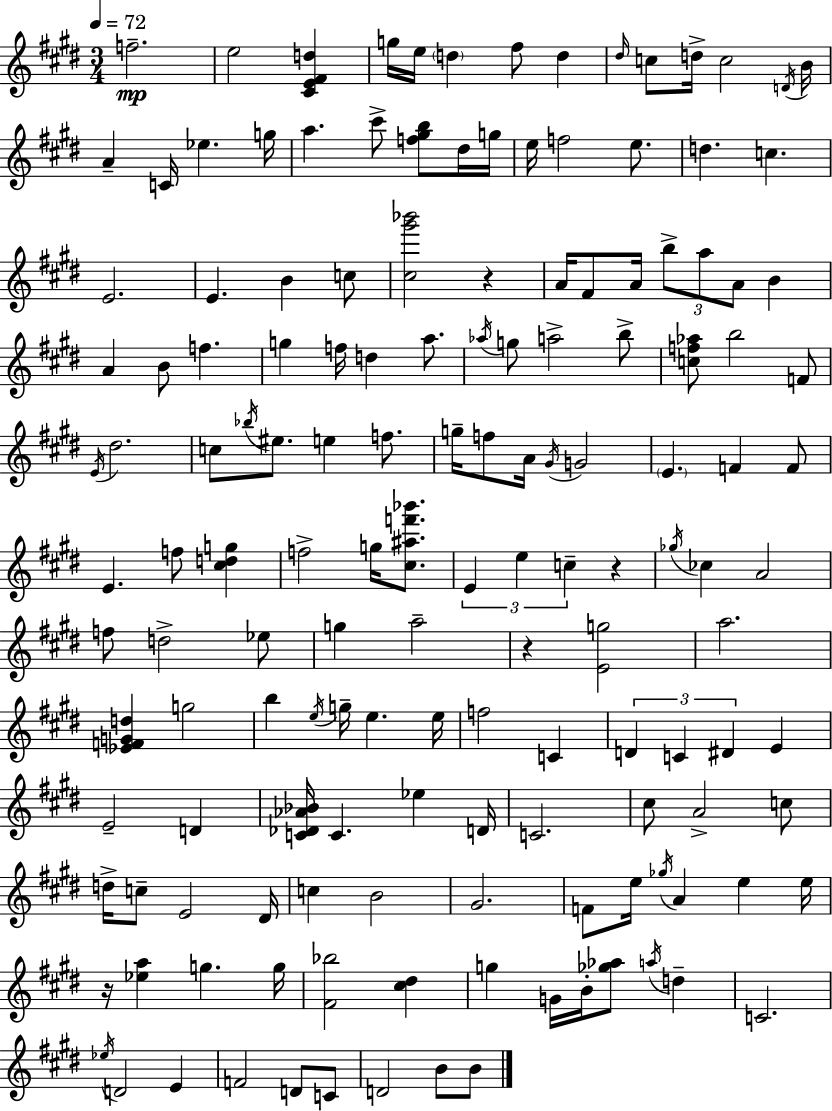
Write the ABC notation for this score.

X:1
T:
M:3/4
L:1/8
Q:1/4=72
K:E
!mp!!tenuto!=f6 | e4 [CEF=d]2 | =g/2 e/2 =d2 f =d2 | {d/2} =c !accent!=d/2 =c4 {/=D/2} B/2 |
!tenuto!A2 =C/2 _e3 =g/2 | a3 !accent!c' [=fgb] d/2 =g/2 | e/2 =f4 e3/2 | =d3 =c3 |
E6 | E3 B2 =c | [cg'_b']4 z2 | A/2 F A/2 (3!accent!b a A B2 |
A2 B =f3 | =g2 =f/2 =d2 a3/2 | {/_a/2} =g !accent!=a4 !accent!b | [=c=f_a] b4 =F |
{/E/2} d6 | =c {/_b/2} ^e3/2 =e2 =f3/2 | !tenuto!=g/2 =f A/2 {/^G/2} =G4 | E3 =F2 =F |
E3 =f [c=d=g]2 | !accent!=f4 =g/2 [c^a=f'_b']3/2 | (3E2 e2 !tenuto!=c2 z2 | {/_g/2} _c2 A4 |
=f !accent!=d4 _e | =g2 !tenuto!a4 | z2 [E=g]4 | a6 |
[_E=F=G=d]2 =g4 | b2 {/e/2} !tenuto!=g/2 e3 e/2 | =f4 =C2 | (3=D2 =C2 ^D2 E2 |
!tenuto!E4 =D2 | [=C_D_A_B]/2 =C3 _e2 =D/2 | =C6 | c !accent!A4 =c |
!accent!=d/2 !tenuto!=c E4 ^D/2 | =c2 B4 | G6 | =F e/2 {/_g/2} A2 e2 e/2 |
z/2 [_ea]2 =g3 =g/2 | [F_b]4 [cd]2 | =g2 =G/2 .B/2 [_g_a] {/=a/2} !tenuto!=d2 | =C6 |
{/_e/2} =D4 =E2 | =F4 =D =C | =D4 B B |]